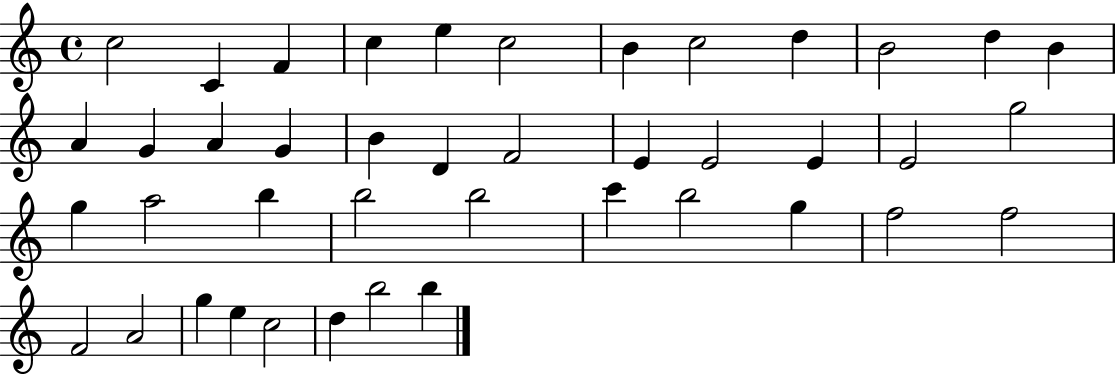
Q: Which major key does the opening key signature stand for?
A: C major